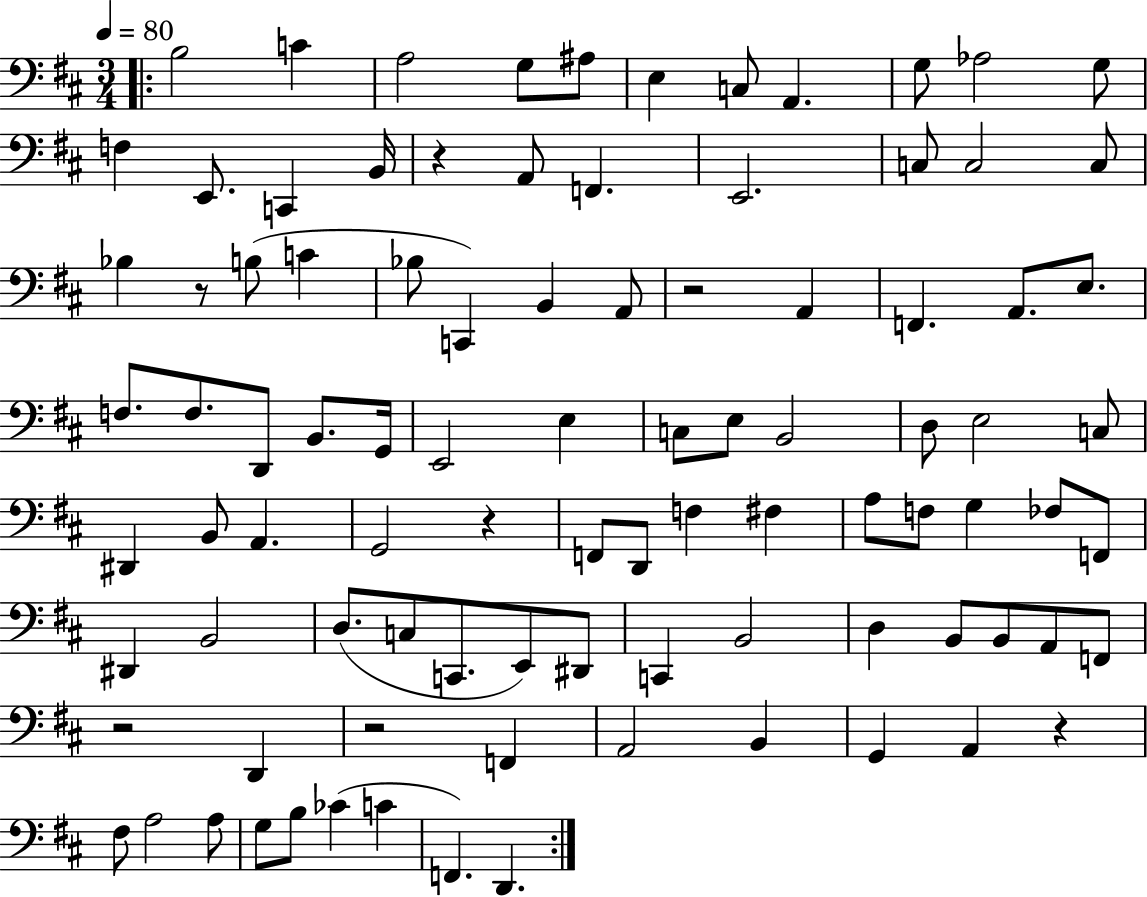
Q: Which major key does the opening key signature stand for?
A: D major